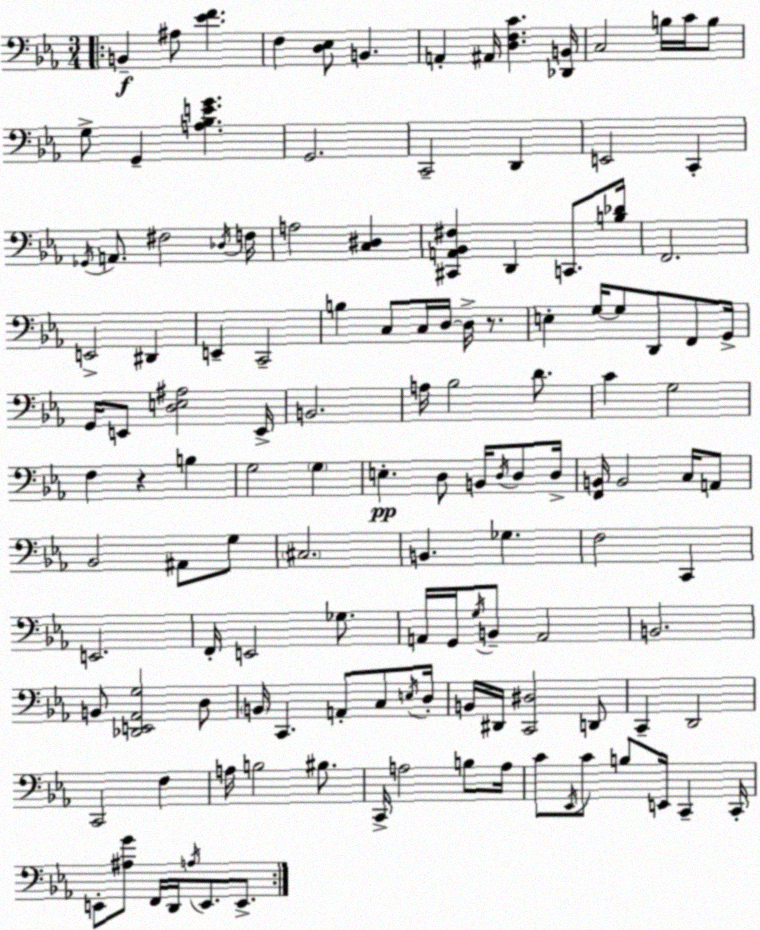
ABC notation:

X:1
T:
M:3/4
L:1/8
K:Eb clef=bass
|: !f!!tenuto!=B,,2 ^A, [EF]3 | F,2 [D,E,] =B,,3 | .=A,,2 ^A,,/2 [D,F,C]3 [_D,,=B,,]/2 | C,4 =B,/2 C/2 =B, |
!accent!G, !tenuto!G,,2 [=A,B,=EG]3 | G,,6 | !tenuto!C,,4 D,,2 | =E,,4 .C,,2 |
{/_G,,/2} =A,,3/2 ^F,4 {/_D,/2} =F,/2 | =A,4 [C,^D,]2 | [^C,,=A,,B,,^F,]2 D,,2 =C,,3/2 [=B,_D]/2 | F,,6 |
!accent!=E,,4 ^D,,2 | !tenuto!=E,,2 !tenuto!C,,4 | =B,2 C, C,/2 D,/2- !accent!D,/2 z3/2 | .=E,2 G,/2- G, D,, F,, !accent!G,,/2 |
G,,/2 =E,, [D,=E,^A,]4 !accent!=E,,/2 | =B,,6 | =A,/2 B,4 D3/2 | C2 G,4 |
F,2 z2 =B,2 | G,4 G,2 | !pp!.=E,3 D, =B,,/2 {/D,/2} D, !accent!D,/2 | [F,,=B,,]/2 =B,,4 C,/2 =A,, |
B,,4 ^A,, G, | ^C,6 | =B,,3 _G,3 | F,4 C,,2 |
=E,,6 | .F,,/2 =E,,4 _G,3/2 | =A,,/2 G,,/2 {/G,/2} !tenuto!=B,, =A,,4 | =B,,6 |
=B,, [_D,,=E,,A,,G,]4 =D, | =B,,/2 C,,3 .=A,, C, {/=E,/2} .D,/2 | =B,,/2 ^D,,/2 [C,,^D,]4 =D,, | !tenuto!C,,2 D,,4 |
C,,4 F,2 | =A,/2 =B,4 ^B,3/2 | !accent!C,,/2 =A,4 =B, =A,/2 | C {/E,,/2} C =B, =E,,/2 !tenuto!C,,2 .C,,/2 |
.=E,, [^A,G] F,,/2 D,,/2 {/=A,/2} =E,,3/2 !accent!=E,,3/2 :|